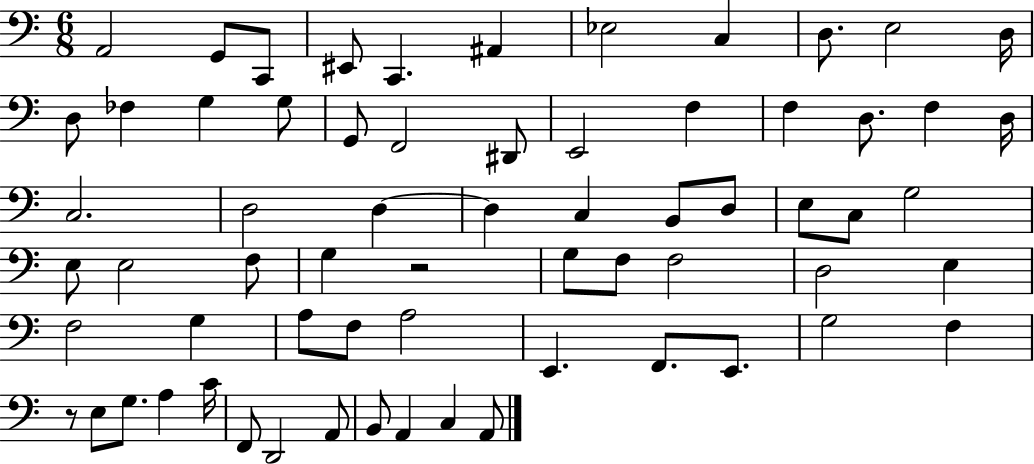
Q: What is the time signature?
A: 6/8